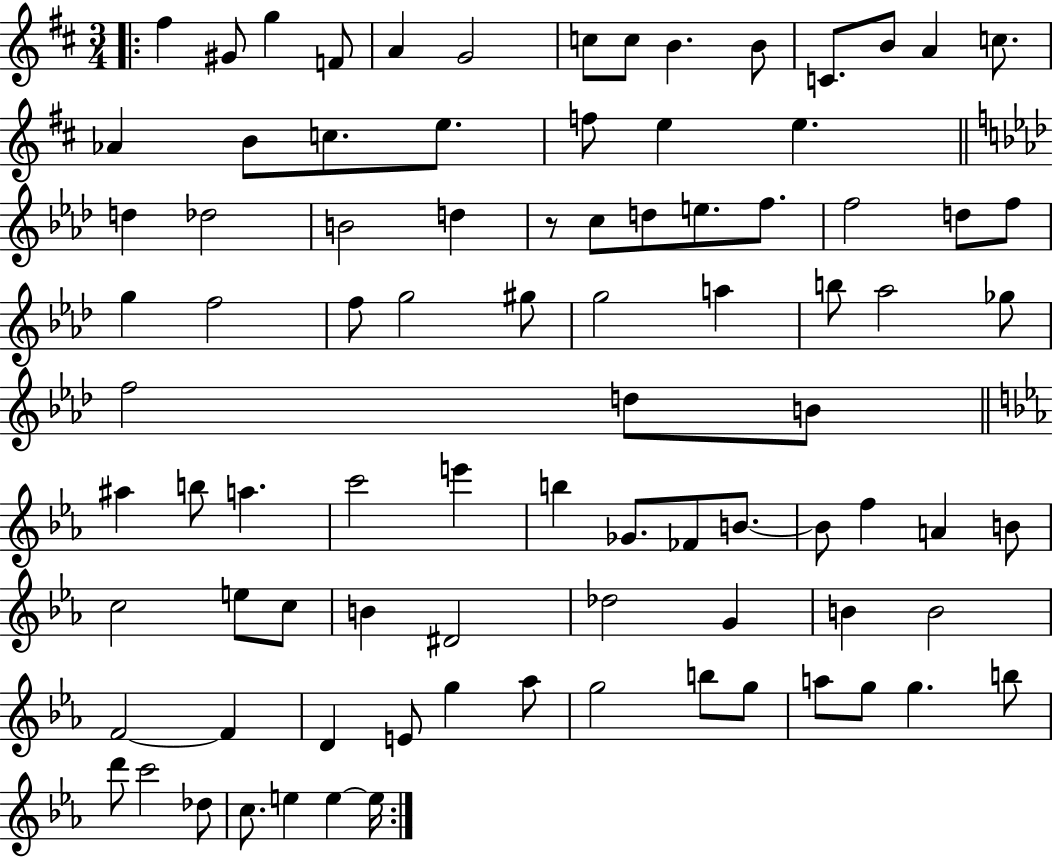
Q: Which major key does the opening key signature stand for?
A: D major